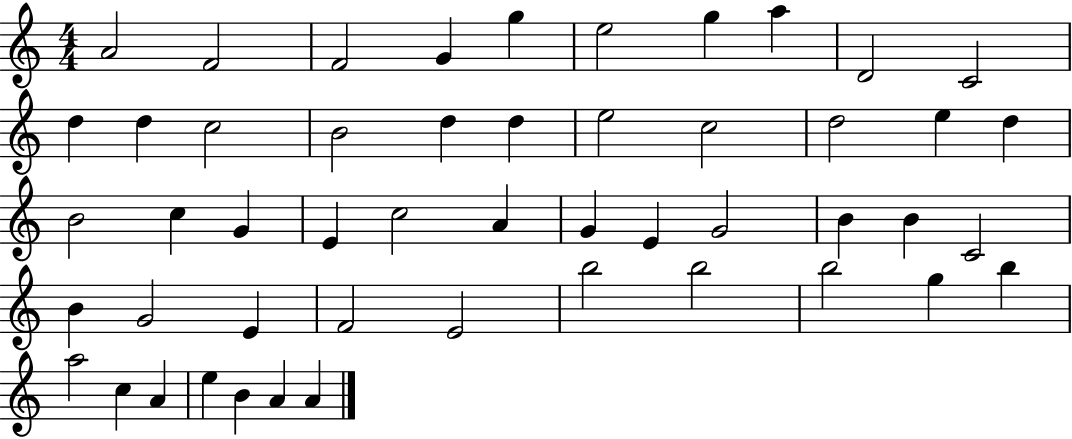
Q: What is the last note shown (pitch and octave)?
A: A4